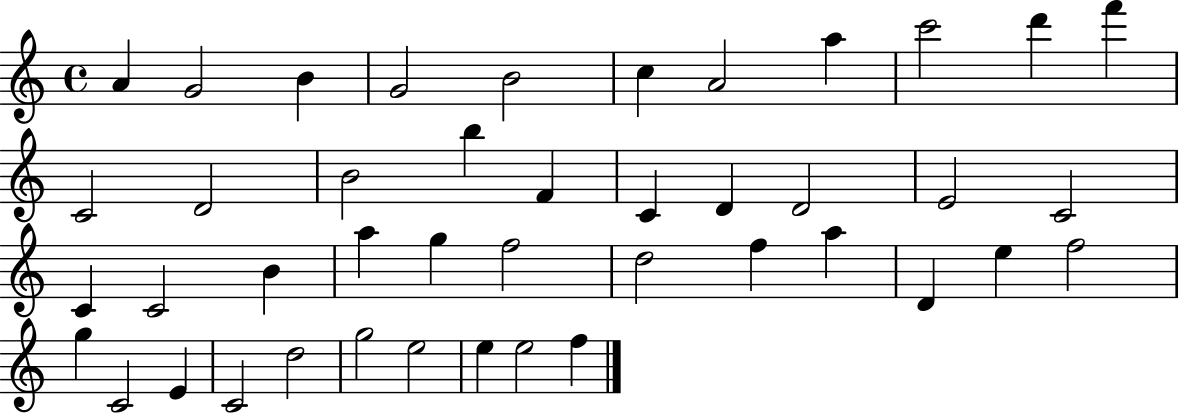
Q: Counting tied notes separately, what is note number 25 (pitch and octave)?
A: A5